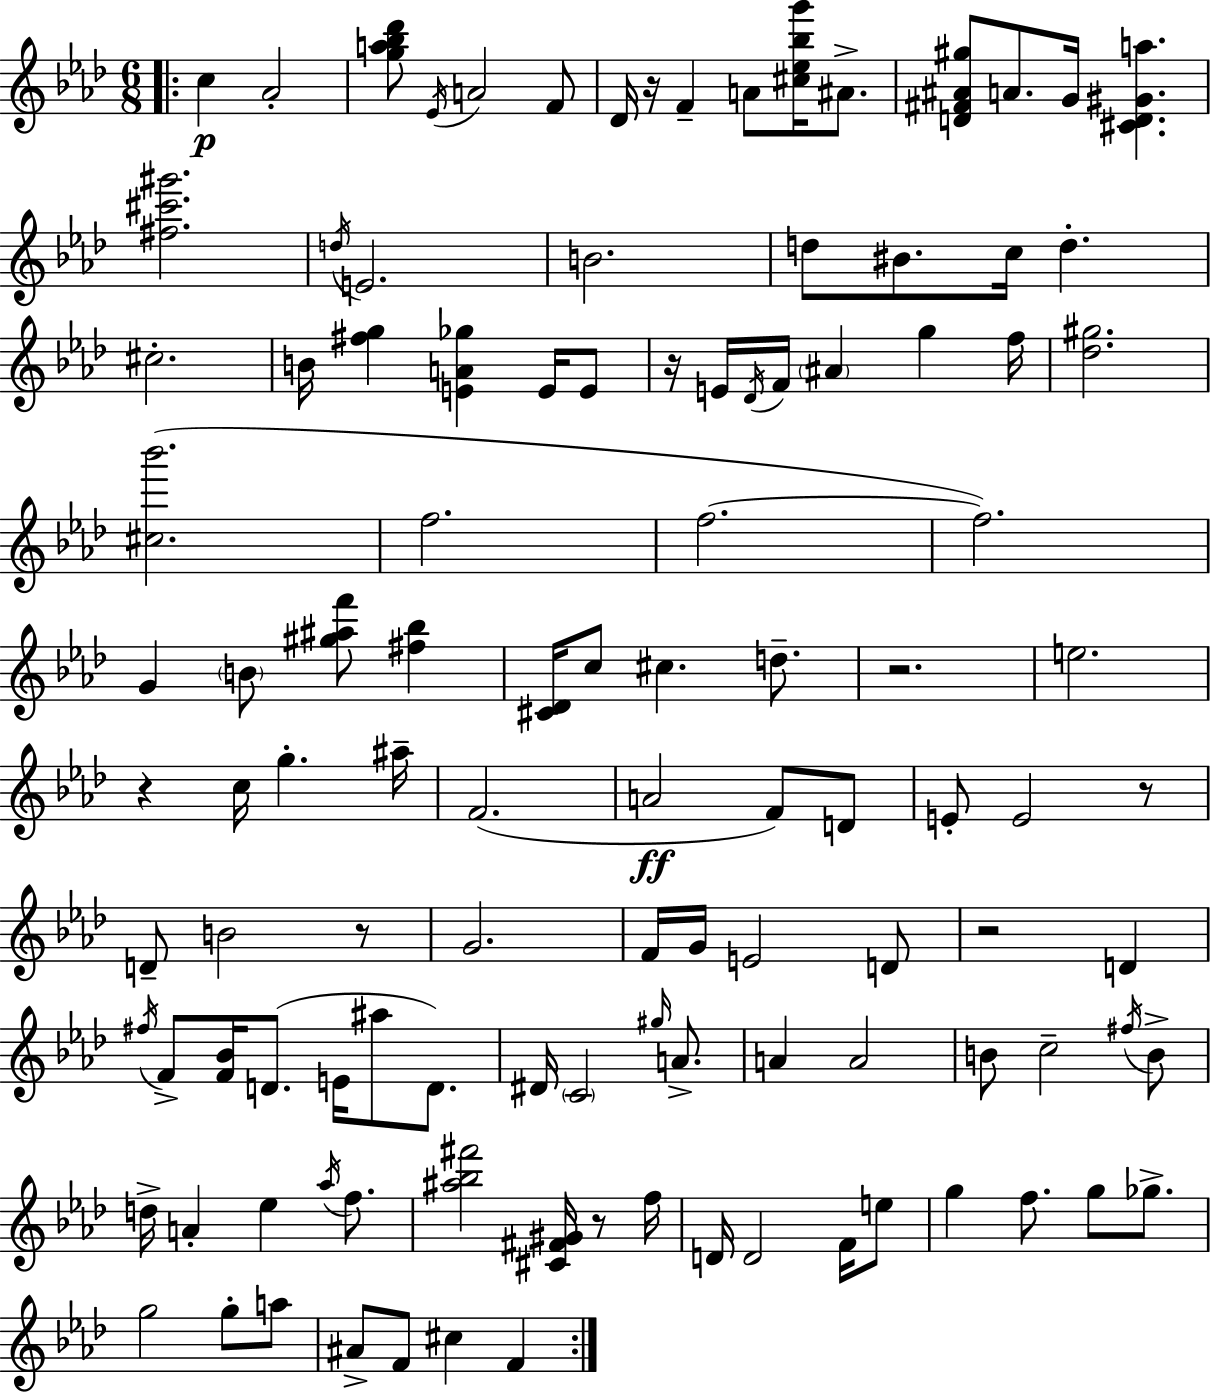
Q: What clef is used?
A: treble